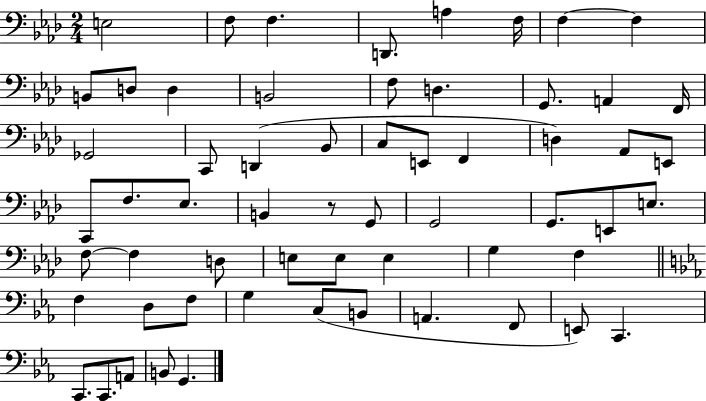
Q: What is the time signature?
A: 2/4